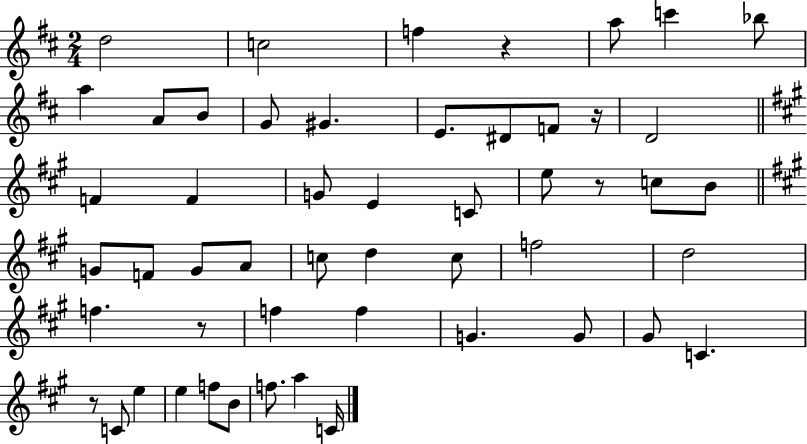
D5/h C5/h F5/q R/q A5/e C6/q Bb5/e A5/q A4/e B4/e G4/e G#4/q. E4/e. D#4/e F4/e R/s D4/h F4/q F4/q G4/e E4/q C4/e E5/e R/e C5/e B4/e G4/e F4/e G4/e A4/e C5/e D5/q C5/e F5/h D5/h F5/q. R/e F5/q F5/q G4/q. G4/e G#4/e C4/q. R/e C4/e E5/q E5/q F5/e B4/e F5/e. A5/q C4/s